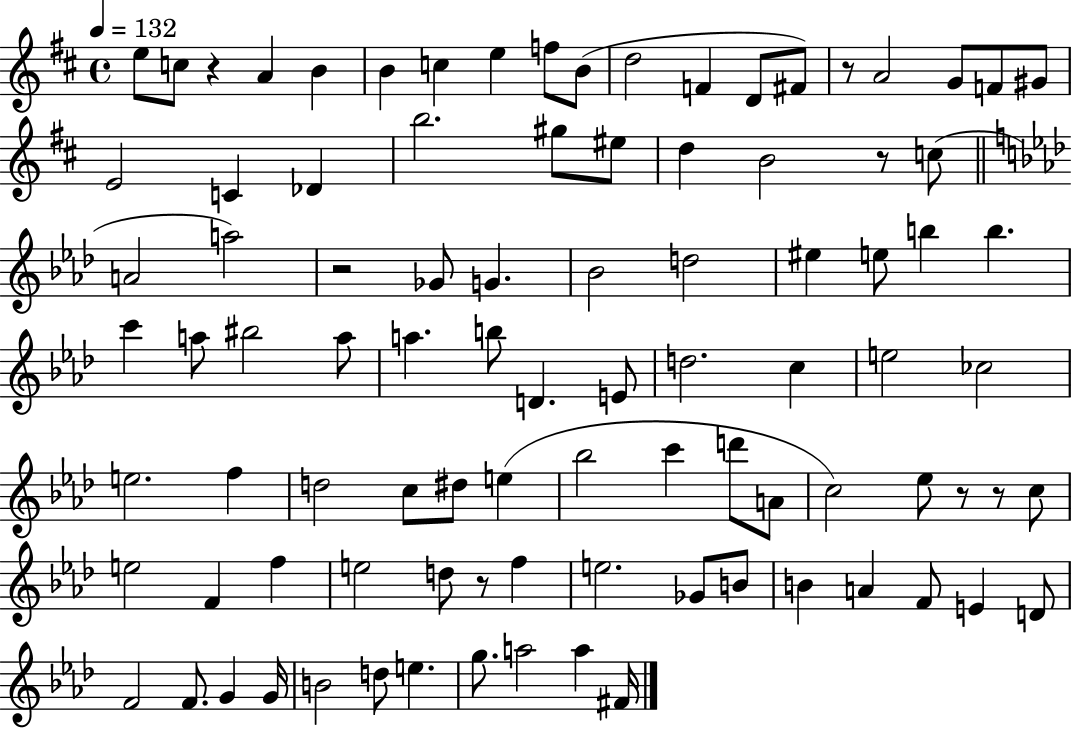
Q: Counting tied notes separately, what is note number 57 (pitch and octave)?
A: D6